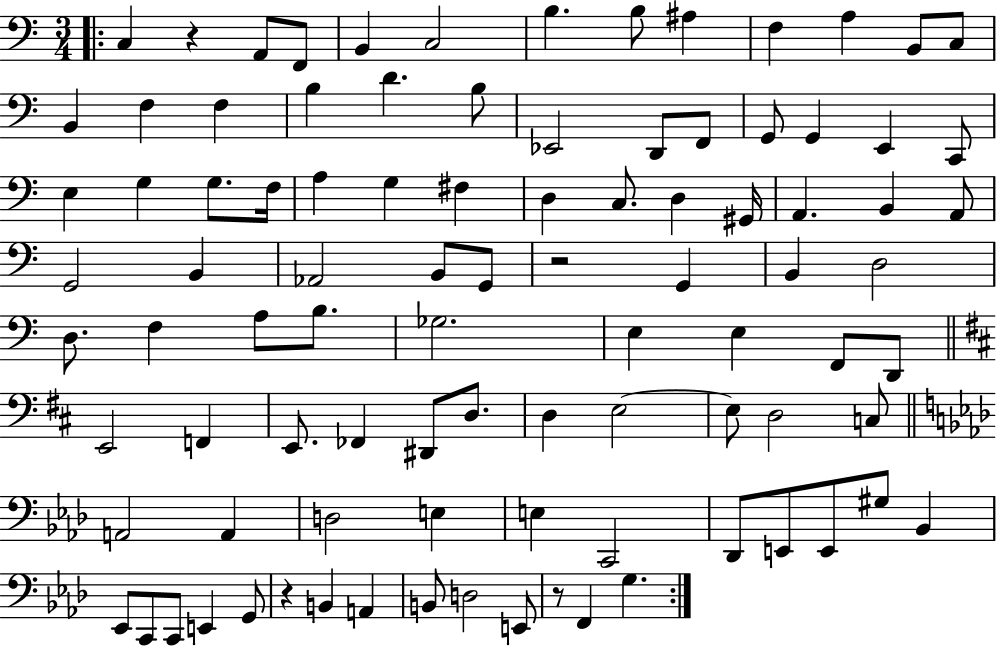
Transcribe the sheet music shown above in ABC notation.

X:1
T:
M:3/4
L:1/8
K:C clef=bass
|: C,2 z2 A,, F,, | B,,2 C,4 | B,3 B, ^A,2 | F,2 A,2 B,, C, |
B,,2 F,2 F,2 | B,2 D3 B, | _E,,4 D,, F,, | G,, G,,2 E,,2 C,, |
E,2 G,2 G,3/2 F,/2 | A,2 G,2 ^F,2 | D,2 C,3/2 D,2 ^G,,/2 | A,,3 B,,2 A,, |
G,,4 B,,2 | _A,,4 B,, G,, | z4 G,,2 | B,,2 D,4 |
D,3/2 F,2 A, B,3/2 | _G,6 | E,2 E,2 F,, D,, ||
K:Bm clef=bass
E,,4 =F,,2 | E,,3/2 _F,,2 ^D,, =D,3/2 | D,2 E,4- | E, D,4 =C, ||
K:Ab clef=bass
=A,,4 =A,,2 | =D,4 =E,2 | =E,2 C,,4 | D,, =E,, =E,, ^G, B,,2 |
E,, C,, C,, =E,,2 G,, | z2 =B,,2 =A,,2 | =B,, =D,4 =E,, | z F,,2 G,3 :|